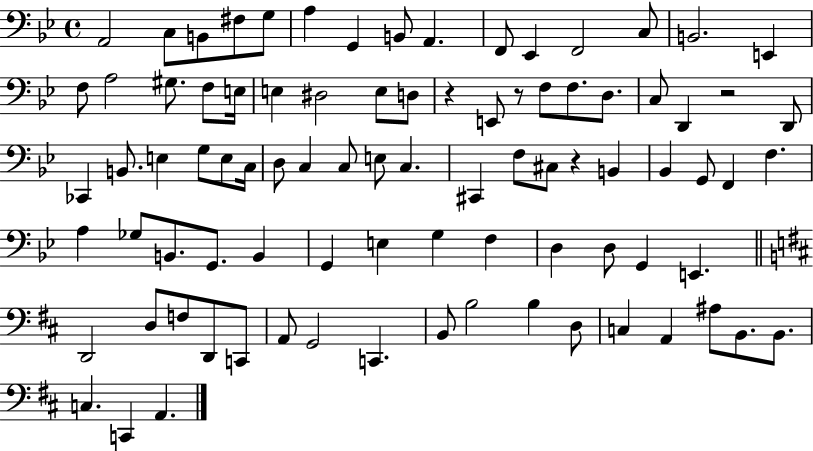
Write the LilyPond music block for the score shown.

{
  \clef bass
  \time 4/4
  \defaultTimeSignature
  \key bes \major
  a,2 c8 b,8 fis8 g8 | a4 g,4 b,8 a,4. | f,8 ees,4 f,2 c8 | b,2. e,4 | \break f8 a2 gis8. f8 e16 | e4 dis2 e8 d8 | r4 e,8 r8 f8 f8. d8. | c8 d,4 r2 d,8 | \break ces,4 b,8. e4 g8 e8 c16 | d8 c4 c8 e8 c4. | cis,4 f8 cis8 r4 b,4 | bes,4 g,8 f,4 f4. | \break a4 ges8 b,8. g,8. b,4 | g,4 e4 g4 f4 | d4 d8 g,4 e,4. | \bar "||" \break \key d \major d,2 d8 f8 d,8 c,8 | a,8 g,2 c,4. | b,8 b2 b4 d8 | c4 a,4 ais8 b,8. b,8. | \break c4. c,4 a,4. | \bar "|."
}